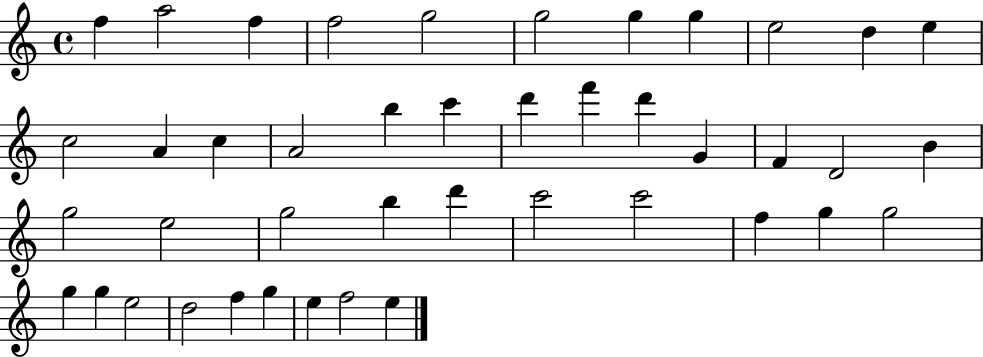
X:1
T:
M:C
L:1/8
K:C
f2 a4 f2 | f4 g4 | g4 g2 g2 | e4 d2 e2 |
c4 A2 c2 | A4 b2 c'2 | d'2 f'2 d'2 G2 | F2 D4 B2 |
g4 e4 | g4 b2 d'2 | c'4 c'4 | f2 g2 g4 |
g2 g2 e4 | d4 f2 g2 | e2 f4 e2 |]